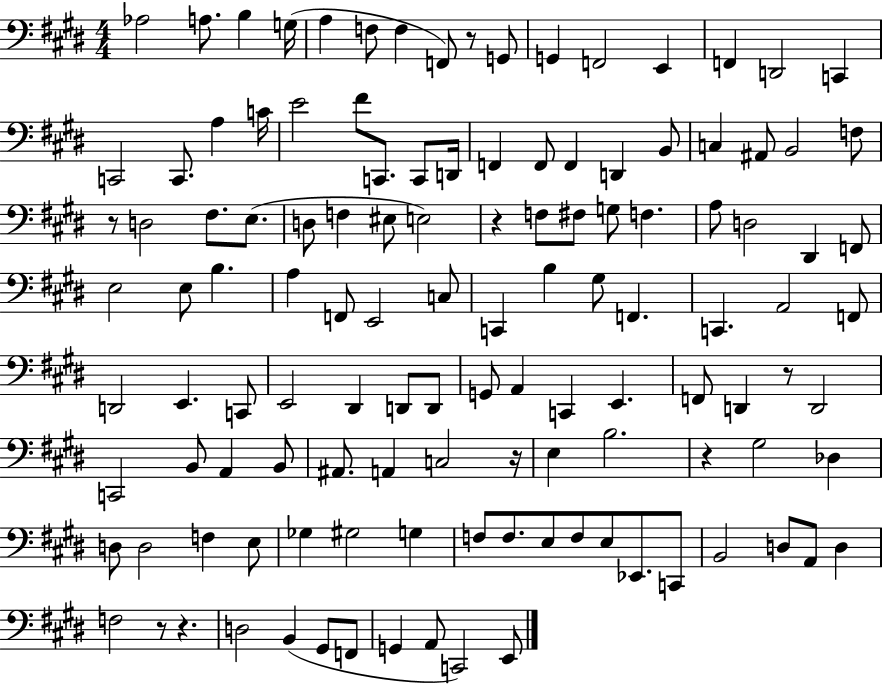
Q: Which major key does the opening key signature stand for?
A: E major